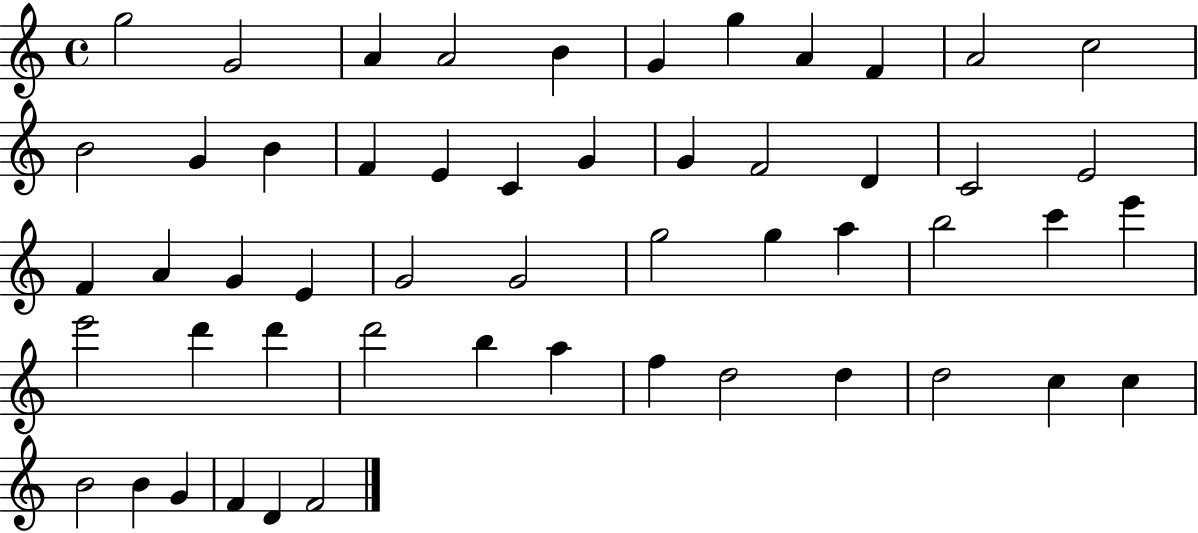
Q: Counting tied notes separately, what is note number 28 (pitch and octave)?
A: G4